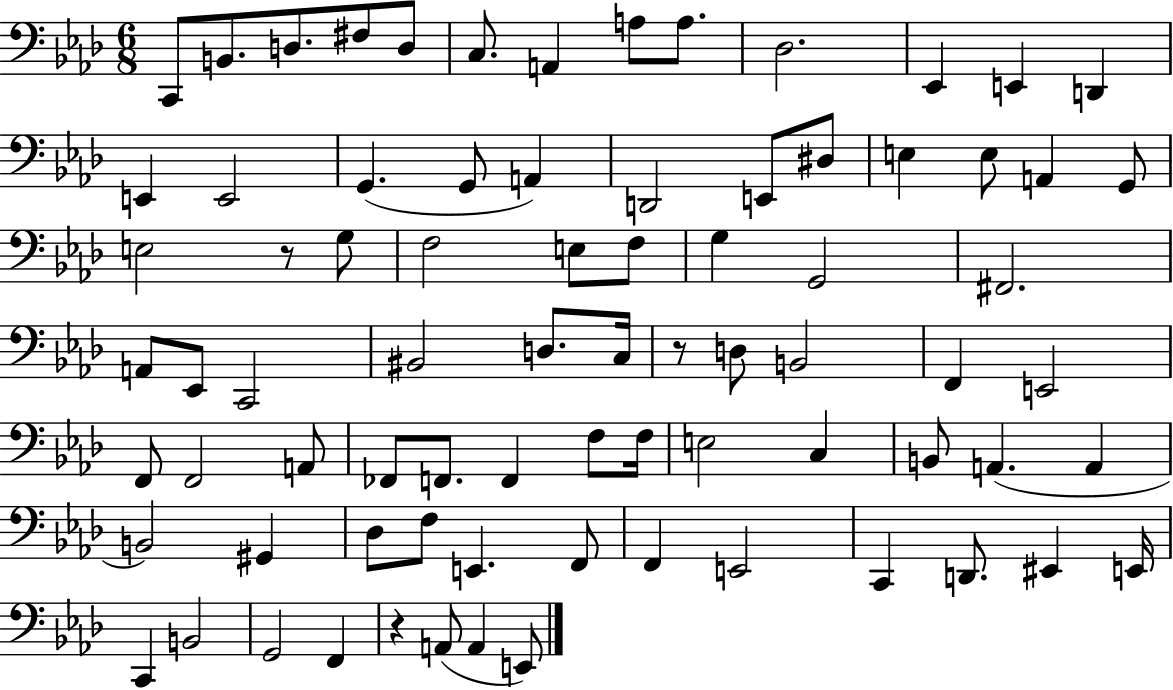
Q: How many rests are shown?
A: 3